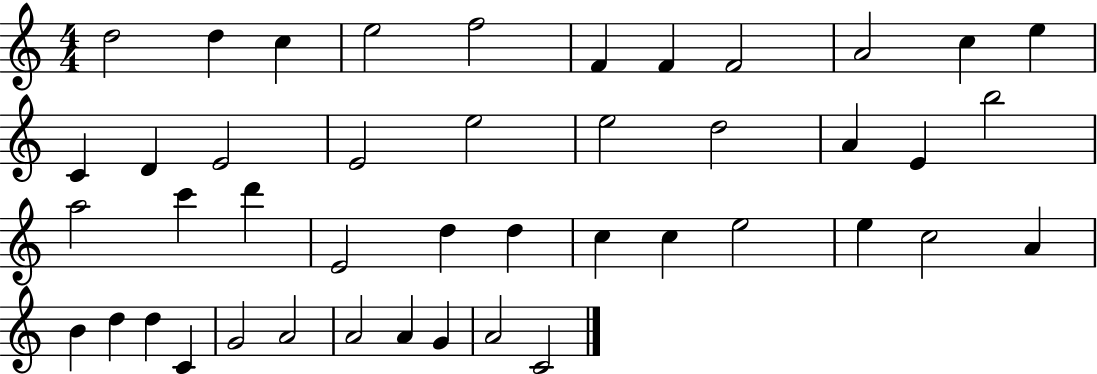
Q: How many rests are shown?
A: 0